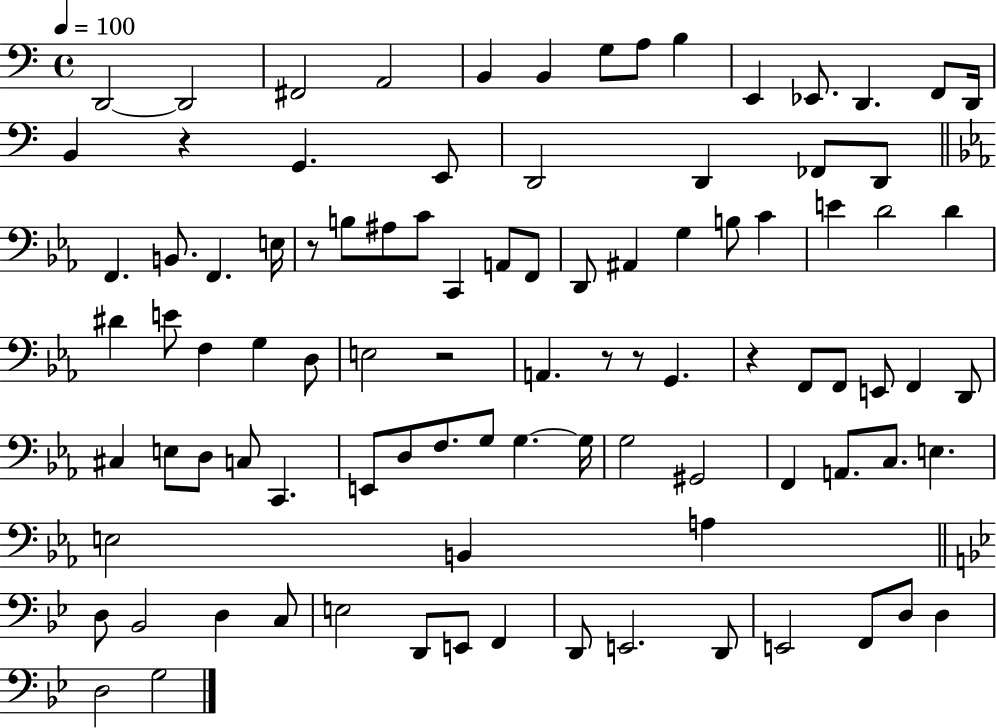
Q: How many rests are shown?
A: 6